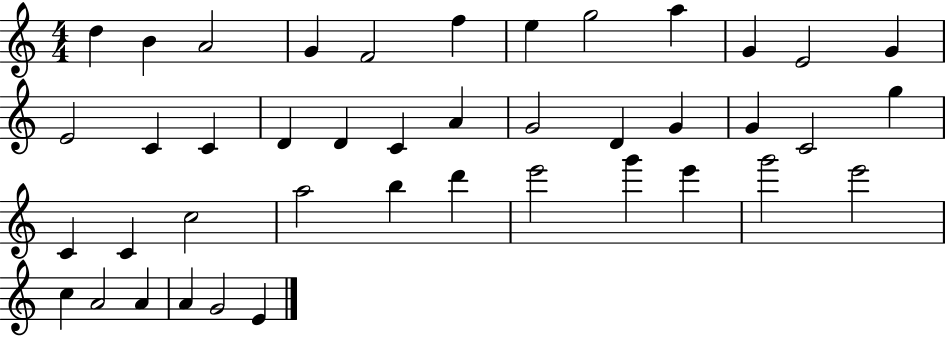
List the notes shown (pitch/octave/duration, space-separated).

D5/q B4/q A4/h G4/q F4/h F5/q E5/q G5/h A5/q G4/q E4/h G4/q E4/h C4/q C4/q D4/q D4/q C4/q A4/q G4/h D4/q G4/q G4/q C4/h G5/q C4/q C4/q C5/h A5/h B5/q D6/q E6/h G6/q E6/q G6/h E6/h C5/q A4/h A4/q A4/q G4/h E4/q